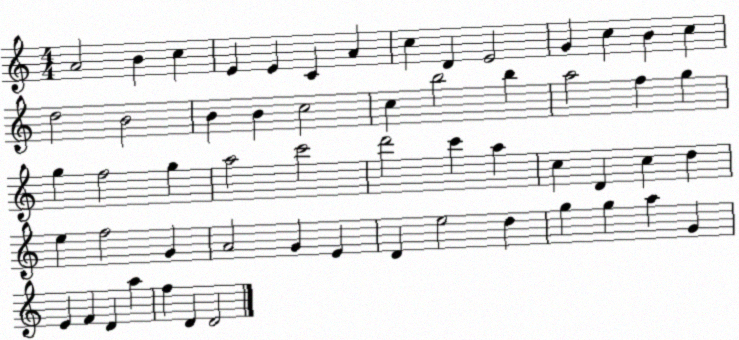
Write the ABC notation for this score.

X:1
T:
M:4/4
L:1/8
K:C
A4 B2 c2 | E2 E2 C2 A2 | c2 D2 E4 | G2 c2 B2 c2 |
d4 B4 | B2 B2 c4 | c2 b4 b2 | a4 f2 g2 |
g2 f4 g2 | a4 c'4 | d'4 c'2 a2 | c2 D2 c2 d2 |
e2 f4 G2 | A4 G2 E2 | D2 e4 d2 | g2 g2 a2 G2 |
E2 F2 D2 a2 | f2 D2 D4 |]